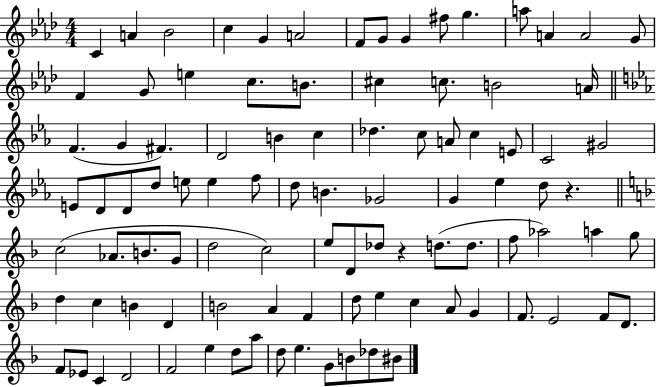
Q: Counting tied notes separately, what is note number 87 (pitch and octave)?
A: E5